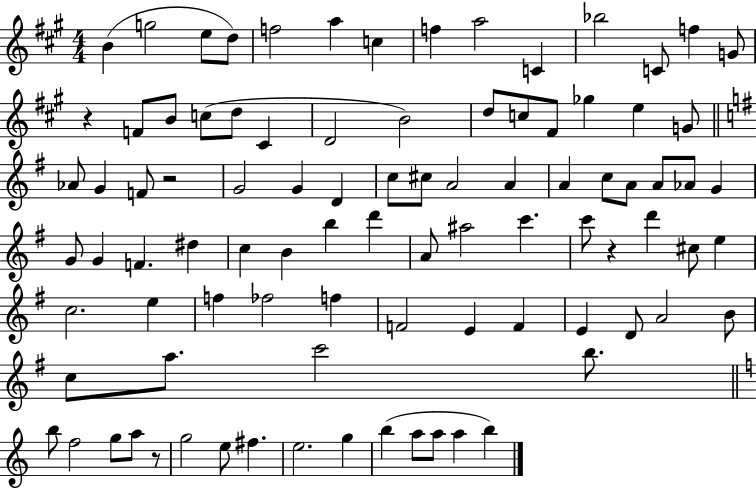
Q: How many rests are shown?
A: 4